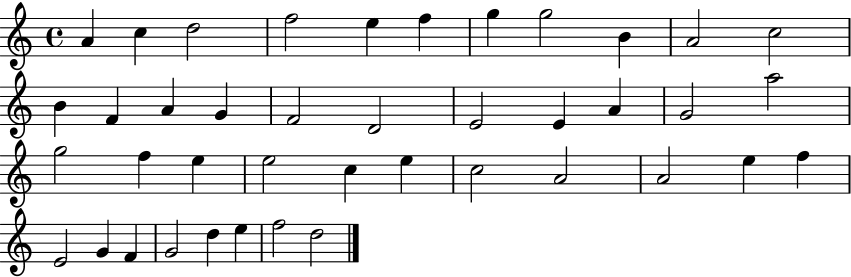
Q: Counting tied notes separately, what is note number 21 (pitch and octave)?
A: G4